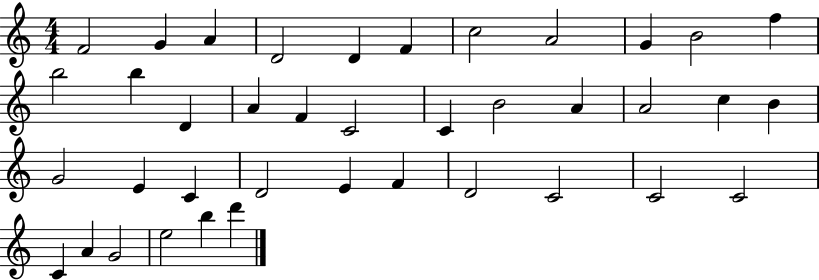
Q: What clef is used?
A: treble